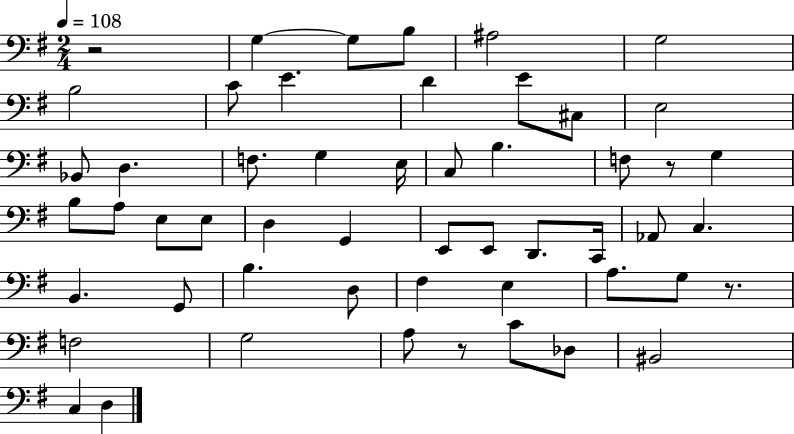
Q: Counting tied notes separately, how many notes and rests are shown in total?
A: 53